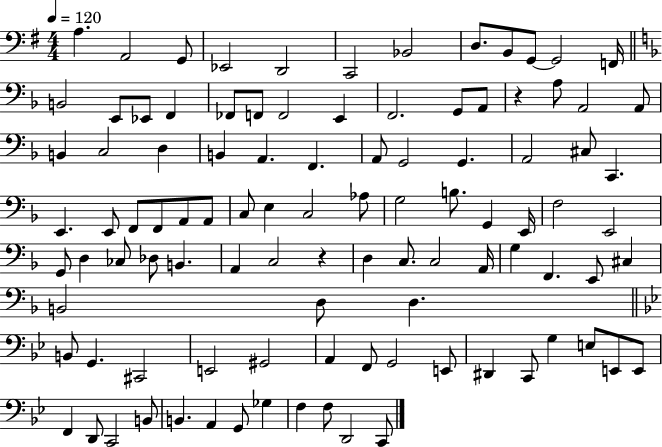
X:1
T:
M:4/4
L:1/8
Q:1/4=120
K:G clef=bass
A,3 A,,4 G,, | _E,,4 D,,4 | C,,4 _B,,4 | D,3/2 B,, G,,- G,,4 =F,,/2 ||
K:Dm clef=bass
=B,,4 E,, _E,, F,,2 | _F,, =F,, =F,,4 E,,2 | F,,6 G,, A,, | z2 A, A,,4 A,, |
=B,,2 C,4 D,2 | =B,,2 A,,3 F,,3 | A,, G,,4 G,,3 | A,,4 ^C, =C,,3 |
E,,3 E,, F,, F,, A,, A,, | C, E,2 C,4 _A, | G,4 =B,3/2 G,,2 E,,/2 | F,4 E,,4 |
G,, D,2 _C, _D, =B,,3 | A,,2 C,4 z2 | D,2 C,3/2 C,4 A,,/2 | G,2 F,,3 E,, ^C,2 |
=B,,4 D, D,3 ||
K:Bb clef=bass
=B,, G,,3 ^C,,4 | =E,,4 ^G,,4 | A,,2 F,, G,,4 =E,, | ^D,,2 C,, G,2 =E, =E,, =E,, |
F,,2 D,, C,,4 =B,, | =B,,3 A,,2 G,, _G,2 | F,2 F, D,,4 C,, |]